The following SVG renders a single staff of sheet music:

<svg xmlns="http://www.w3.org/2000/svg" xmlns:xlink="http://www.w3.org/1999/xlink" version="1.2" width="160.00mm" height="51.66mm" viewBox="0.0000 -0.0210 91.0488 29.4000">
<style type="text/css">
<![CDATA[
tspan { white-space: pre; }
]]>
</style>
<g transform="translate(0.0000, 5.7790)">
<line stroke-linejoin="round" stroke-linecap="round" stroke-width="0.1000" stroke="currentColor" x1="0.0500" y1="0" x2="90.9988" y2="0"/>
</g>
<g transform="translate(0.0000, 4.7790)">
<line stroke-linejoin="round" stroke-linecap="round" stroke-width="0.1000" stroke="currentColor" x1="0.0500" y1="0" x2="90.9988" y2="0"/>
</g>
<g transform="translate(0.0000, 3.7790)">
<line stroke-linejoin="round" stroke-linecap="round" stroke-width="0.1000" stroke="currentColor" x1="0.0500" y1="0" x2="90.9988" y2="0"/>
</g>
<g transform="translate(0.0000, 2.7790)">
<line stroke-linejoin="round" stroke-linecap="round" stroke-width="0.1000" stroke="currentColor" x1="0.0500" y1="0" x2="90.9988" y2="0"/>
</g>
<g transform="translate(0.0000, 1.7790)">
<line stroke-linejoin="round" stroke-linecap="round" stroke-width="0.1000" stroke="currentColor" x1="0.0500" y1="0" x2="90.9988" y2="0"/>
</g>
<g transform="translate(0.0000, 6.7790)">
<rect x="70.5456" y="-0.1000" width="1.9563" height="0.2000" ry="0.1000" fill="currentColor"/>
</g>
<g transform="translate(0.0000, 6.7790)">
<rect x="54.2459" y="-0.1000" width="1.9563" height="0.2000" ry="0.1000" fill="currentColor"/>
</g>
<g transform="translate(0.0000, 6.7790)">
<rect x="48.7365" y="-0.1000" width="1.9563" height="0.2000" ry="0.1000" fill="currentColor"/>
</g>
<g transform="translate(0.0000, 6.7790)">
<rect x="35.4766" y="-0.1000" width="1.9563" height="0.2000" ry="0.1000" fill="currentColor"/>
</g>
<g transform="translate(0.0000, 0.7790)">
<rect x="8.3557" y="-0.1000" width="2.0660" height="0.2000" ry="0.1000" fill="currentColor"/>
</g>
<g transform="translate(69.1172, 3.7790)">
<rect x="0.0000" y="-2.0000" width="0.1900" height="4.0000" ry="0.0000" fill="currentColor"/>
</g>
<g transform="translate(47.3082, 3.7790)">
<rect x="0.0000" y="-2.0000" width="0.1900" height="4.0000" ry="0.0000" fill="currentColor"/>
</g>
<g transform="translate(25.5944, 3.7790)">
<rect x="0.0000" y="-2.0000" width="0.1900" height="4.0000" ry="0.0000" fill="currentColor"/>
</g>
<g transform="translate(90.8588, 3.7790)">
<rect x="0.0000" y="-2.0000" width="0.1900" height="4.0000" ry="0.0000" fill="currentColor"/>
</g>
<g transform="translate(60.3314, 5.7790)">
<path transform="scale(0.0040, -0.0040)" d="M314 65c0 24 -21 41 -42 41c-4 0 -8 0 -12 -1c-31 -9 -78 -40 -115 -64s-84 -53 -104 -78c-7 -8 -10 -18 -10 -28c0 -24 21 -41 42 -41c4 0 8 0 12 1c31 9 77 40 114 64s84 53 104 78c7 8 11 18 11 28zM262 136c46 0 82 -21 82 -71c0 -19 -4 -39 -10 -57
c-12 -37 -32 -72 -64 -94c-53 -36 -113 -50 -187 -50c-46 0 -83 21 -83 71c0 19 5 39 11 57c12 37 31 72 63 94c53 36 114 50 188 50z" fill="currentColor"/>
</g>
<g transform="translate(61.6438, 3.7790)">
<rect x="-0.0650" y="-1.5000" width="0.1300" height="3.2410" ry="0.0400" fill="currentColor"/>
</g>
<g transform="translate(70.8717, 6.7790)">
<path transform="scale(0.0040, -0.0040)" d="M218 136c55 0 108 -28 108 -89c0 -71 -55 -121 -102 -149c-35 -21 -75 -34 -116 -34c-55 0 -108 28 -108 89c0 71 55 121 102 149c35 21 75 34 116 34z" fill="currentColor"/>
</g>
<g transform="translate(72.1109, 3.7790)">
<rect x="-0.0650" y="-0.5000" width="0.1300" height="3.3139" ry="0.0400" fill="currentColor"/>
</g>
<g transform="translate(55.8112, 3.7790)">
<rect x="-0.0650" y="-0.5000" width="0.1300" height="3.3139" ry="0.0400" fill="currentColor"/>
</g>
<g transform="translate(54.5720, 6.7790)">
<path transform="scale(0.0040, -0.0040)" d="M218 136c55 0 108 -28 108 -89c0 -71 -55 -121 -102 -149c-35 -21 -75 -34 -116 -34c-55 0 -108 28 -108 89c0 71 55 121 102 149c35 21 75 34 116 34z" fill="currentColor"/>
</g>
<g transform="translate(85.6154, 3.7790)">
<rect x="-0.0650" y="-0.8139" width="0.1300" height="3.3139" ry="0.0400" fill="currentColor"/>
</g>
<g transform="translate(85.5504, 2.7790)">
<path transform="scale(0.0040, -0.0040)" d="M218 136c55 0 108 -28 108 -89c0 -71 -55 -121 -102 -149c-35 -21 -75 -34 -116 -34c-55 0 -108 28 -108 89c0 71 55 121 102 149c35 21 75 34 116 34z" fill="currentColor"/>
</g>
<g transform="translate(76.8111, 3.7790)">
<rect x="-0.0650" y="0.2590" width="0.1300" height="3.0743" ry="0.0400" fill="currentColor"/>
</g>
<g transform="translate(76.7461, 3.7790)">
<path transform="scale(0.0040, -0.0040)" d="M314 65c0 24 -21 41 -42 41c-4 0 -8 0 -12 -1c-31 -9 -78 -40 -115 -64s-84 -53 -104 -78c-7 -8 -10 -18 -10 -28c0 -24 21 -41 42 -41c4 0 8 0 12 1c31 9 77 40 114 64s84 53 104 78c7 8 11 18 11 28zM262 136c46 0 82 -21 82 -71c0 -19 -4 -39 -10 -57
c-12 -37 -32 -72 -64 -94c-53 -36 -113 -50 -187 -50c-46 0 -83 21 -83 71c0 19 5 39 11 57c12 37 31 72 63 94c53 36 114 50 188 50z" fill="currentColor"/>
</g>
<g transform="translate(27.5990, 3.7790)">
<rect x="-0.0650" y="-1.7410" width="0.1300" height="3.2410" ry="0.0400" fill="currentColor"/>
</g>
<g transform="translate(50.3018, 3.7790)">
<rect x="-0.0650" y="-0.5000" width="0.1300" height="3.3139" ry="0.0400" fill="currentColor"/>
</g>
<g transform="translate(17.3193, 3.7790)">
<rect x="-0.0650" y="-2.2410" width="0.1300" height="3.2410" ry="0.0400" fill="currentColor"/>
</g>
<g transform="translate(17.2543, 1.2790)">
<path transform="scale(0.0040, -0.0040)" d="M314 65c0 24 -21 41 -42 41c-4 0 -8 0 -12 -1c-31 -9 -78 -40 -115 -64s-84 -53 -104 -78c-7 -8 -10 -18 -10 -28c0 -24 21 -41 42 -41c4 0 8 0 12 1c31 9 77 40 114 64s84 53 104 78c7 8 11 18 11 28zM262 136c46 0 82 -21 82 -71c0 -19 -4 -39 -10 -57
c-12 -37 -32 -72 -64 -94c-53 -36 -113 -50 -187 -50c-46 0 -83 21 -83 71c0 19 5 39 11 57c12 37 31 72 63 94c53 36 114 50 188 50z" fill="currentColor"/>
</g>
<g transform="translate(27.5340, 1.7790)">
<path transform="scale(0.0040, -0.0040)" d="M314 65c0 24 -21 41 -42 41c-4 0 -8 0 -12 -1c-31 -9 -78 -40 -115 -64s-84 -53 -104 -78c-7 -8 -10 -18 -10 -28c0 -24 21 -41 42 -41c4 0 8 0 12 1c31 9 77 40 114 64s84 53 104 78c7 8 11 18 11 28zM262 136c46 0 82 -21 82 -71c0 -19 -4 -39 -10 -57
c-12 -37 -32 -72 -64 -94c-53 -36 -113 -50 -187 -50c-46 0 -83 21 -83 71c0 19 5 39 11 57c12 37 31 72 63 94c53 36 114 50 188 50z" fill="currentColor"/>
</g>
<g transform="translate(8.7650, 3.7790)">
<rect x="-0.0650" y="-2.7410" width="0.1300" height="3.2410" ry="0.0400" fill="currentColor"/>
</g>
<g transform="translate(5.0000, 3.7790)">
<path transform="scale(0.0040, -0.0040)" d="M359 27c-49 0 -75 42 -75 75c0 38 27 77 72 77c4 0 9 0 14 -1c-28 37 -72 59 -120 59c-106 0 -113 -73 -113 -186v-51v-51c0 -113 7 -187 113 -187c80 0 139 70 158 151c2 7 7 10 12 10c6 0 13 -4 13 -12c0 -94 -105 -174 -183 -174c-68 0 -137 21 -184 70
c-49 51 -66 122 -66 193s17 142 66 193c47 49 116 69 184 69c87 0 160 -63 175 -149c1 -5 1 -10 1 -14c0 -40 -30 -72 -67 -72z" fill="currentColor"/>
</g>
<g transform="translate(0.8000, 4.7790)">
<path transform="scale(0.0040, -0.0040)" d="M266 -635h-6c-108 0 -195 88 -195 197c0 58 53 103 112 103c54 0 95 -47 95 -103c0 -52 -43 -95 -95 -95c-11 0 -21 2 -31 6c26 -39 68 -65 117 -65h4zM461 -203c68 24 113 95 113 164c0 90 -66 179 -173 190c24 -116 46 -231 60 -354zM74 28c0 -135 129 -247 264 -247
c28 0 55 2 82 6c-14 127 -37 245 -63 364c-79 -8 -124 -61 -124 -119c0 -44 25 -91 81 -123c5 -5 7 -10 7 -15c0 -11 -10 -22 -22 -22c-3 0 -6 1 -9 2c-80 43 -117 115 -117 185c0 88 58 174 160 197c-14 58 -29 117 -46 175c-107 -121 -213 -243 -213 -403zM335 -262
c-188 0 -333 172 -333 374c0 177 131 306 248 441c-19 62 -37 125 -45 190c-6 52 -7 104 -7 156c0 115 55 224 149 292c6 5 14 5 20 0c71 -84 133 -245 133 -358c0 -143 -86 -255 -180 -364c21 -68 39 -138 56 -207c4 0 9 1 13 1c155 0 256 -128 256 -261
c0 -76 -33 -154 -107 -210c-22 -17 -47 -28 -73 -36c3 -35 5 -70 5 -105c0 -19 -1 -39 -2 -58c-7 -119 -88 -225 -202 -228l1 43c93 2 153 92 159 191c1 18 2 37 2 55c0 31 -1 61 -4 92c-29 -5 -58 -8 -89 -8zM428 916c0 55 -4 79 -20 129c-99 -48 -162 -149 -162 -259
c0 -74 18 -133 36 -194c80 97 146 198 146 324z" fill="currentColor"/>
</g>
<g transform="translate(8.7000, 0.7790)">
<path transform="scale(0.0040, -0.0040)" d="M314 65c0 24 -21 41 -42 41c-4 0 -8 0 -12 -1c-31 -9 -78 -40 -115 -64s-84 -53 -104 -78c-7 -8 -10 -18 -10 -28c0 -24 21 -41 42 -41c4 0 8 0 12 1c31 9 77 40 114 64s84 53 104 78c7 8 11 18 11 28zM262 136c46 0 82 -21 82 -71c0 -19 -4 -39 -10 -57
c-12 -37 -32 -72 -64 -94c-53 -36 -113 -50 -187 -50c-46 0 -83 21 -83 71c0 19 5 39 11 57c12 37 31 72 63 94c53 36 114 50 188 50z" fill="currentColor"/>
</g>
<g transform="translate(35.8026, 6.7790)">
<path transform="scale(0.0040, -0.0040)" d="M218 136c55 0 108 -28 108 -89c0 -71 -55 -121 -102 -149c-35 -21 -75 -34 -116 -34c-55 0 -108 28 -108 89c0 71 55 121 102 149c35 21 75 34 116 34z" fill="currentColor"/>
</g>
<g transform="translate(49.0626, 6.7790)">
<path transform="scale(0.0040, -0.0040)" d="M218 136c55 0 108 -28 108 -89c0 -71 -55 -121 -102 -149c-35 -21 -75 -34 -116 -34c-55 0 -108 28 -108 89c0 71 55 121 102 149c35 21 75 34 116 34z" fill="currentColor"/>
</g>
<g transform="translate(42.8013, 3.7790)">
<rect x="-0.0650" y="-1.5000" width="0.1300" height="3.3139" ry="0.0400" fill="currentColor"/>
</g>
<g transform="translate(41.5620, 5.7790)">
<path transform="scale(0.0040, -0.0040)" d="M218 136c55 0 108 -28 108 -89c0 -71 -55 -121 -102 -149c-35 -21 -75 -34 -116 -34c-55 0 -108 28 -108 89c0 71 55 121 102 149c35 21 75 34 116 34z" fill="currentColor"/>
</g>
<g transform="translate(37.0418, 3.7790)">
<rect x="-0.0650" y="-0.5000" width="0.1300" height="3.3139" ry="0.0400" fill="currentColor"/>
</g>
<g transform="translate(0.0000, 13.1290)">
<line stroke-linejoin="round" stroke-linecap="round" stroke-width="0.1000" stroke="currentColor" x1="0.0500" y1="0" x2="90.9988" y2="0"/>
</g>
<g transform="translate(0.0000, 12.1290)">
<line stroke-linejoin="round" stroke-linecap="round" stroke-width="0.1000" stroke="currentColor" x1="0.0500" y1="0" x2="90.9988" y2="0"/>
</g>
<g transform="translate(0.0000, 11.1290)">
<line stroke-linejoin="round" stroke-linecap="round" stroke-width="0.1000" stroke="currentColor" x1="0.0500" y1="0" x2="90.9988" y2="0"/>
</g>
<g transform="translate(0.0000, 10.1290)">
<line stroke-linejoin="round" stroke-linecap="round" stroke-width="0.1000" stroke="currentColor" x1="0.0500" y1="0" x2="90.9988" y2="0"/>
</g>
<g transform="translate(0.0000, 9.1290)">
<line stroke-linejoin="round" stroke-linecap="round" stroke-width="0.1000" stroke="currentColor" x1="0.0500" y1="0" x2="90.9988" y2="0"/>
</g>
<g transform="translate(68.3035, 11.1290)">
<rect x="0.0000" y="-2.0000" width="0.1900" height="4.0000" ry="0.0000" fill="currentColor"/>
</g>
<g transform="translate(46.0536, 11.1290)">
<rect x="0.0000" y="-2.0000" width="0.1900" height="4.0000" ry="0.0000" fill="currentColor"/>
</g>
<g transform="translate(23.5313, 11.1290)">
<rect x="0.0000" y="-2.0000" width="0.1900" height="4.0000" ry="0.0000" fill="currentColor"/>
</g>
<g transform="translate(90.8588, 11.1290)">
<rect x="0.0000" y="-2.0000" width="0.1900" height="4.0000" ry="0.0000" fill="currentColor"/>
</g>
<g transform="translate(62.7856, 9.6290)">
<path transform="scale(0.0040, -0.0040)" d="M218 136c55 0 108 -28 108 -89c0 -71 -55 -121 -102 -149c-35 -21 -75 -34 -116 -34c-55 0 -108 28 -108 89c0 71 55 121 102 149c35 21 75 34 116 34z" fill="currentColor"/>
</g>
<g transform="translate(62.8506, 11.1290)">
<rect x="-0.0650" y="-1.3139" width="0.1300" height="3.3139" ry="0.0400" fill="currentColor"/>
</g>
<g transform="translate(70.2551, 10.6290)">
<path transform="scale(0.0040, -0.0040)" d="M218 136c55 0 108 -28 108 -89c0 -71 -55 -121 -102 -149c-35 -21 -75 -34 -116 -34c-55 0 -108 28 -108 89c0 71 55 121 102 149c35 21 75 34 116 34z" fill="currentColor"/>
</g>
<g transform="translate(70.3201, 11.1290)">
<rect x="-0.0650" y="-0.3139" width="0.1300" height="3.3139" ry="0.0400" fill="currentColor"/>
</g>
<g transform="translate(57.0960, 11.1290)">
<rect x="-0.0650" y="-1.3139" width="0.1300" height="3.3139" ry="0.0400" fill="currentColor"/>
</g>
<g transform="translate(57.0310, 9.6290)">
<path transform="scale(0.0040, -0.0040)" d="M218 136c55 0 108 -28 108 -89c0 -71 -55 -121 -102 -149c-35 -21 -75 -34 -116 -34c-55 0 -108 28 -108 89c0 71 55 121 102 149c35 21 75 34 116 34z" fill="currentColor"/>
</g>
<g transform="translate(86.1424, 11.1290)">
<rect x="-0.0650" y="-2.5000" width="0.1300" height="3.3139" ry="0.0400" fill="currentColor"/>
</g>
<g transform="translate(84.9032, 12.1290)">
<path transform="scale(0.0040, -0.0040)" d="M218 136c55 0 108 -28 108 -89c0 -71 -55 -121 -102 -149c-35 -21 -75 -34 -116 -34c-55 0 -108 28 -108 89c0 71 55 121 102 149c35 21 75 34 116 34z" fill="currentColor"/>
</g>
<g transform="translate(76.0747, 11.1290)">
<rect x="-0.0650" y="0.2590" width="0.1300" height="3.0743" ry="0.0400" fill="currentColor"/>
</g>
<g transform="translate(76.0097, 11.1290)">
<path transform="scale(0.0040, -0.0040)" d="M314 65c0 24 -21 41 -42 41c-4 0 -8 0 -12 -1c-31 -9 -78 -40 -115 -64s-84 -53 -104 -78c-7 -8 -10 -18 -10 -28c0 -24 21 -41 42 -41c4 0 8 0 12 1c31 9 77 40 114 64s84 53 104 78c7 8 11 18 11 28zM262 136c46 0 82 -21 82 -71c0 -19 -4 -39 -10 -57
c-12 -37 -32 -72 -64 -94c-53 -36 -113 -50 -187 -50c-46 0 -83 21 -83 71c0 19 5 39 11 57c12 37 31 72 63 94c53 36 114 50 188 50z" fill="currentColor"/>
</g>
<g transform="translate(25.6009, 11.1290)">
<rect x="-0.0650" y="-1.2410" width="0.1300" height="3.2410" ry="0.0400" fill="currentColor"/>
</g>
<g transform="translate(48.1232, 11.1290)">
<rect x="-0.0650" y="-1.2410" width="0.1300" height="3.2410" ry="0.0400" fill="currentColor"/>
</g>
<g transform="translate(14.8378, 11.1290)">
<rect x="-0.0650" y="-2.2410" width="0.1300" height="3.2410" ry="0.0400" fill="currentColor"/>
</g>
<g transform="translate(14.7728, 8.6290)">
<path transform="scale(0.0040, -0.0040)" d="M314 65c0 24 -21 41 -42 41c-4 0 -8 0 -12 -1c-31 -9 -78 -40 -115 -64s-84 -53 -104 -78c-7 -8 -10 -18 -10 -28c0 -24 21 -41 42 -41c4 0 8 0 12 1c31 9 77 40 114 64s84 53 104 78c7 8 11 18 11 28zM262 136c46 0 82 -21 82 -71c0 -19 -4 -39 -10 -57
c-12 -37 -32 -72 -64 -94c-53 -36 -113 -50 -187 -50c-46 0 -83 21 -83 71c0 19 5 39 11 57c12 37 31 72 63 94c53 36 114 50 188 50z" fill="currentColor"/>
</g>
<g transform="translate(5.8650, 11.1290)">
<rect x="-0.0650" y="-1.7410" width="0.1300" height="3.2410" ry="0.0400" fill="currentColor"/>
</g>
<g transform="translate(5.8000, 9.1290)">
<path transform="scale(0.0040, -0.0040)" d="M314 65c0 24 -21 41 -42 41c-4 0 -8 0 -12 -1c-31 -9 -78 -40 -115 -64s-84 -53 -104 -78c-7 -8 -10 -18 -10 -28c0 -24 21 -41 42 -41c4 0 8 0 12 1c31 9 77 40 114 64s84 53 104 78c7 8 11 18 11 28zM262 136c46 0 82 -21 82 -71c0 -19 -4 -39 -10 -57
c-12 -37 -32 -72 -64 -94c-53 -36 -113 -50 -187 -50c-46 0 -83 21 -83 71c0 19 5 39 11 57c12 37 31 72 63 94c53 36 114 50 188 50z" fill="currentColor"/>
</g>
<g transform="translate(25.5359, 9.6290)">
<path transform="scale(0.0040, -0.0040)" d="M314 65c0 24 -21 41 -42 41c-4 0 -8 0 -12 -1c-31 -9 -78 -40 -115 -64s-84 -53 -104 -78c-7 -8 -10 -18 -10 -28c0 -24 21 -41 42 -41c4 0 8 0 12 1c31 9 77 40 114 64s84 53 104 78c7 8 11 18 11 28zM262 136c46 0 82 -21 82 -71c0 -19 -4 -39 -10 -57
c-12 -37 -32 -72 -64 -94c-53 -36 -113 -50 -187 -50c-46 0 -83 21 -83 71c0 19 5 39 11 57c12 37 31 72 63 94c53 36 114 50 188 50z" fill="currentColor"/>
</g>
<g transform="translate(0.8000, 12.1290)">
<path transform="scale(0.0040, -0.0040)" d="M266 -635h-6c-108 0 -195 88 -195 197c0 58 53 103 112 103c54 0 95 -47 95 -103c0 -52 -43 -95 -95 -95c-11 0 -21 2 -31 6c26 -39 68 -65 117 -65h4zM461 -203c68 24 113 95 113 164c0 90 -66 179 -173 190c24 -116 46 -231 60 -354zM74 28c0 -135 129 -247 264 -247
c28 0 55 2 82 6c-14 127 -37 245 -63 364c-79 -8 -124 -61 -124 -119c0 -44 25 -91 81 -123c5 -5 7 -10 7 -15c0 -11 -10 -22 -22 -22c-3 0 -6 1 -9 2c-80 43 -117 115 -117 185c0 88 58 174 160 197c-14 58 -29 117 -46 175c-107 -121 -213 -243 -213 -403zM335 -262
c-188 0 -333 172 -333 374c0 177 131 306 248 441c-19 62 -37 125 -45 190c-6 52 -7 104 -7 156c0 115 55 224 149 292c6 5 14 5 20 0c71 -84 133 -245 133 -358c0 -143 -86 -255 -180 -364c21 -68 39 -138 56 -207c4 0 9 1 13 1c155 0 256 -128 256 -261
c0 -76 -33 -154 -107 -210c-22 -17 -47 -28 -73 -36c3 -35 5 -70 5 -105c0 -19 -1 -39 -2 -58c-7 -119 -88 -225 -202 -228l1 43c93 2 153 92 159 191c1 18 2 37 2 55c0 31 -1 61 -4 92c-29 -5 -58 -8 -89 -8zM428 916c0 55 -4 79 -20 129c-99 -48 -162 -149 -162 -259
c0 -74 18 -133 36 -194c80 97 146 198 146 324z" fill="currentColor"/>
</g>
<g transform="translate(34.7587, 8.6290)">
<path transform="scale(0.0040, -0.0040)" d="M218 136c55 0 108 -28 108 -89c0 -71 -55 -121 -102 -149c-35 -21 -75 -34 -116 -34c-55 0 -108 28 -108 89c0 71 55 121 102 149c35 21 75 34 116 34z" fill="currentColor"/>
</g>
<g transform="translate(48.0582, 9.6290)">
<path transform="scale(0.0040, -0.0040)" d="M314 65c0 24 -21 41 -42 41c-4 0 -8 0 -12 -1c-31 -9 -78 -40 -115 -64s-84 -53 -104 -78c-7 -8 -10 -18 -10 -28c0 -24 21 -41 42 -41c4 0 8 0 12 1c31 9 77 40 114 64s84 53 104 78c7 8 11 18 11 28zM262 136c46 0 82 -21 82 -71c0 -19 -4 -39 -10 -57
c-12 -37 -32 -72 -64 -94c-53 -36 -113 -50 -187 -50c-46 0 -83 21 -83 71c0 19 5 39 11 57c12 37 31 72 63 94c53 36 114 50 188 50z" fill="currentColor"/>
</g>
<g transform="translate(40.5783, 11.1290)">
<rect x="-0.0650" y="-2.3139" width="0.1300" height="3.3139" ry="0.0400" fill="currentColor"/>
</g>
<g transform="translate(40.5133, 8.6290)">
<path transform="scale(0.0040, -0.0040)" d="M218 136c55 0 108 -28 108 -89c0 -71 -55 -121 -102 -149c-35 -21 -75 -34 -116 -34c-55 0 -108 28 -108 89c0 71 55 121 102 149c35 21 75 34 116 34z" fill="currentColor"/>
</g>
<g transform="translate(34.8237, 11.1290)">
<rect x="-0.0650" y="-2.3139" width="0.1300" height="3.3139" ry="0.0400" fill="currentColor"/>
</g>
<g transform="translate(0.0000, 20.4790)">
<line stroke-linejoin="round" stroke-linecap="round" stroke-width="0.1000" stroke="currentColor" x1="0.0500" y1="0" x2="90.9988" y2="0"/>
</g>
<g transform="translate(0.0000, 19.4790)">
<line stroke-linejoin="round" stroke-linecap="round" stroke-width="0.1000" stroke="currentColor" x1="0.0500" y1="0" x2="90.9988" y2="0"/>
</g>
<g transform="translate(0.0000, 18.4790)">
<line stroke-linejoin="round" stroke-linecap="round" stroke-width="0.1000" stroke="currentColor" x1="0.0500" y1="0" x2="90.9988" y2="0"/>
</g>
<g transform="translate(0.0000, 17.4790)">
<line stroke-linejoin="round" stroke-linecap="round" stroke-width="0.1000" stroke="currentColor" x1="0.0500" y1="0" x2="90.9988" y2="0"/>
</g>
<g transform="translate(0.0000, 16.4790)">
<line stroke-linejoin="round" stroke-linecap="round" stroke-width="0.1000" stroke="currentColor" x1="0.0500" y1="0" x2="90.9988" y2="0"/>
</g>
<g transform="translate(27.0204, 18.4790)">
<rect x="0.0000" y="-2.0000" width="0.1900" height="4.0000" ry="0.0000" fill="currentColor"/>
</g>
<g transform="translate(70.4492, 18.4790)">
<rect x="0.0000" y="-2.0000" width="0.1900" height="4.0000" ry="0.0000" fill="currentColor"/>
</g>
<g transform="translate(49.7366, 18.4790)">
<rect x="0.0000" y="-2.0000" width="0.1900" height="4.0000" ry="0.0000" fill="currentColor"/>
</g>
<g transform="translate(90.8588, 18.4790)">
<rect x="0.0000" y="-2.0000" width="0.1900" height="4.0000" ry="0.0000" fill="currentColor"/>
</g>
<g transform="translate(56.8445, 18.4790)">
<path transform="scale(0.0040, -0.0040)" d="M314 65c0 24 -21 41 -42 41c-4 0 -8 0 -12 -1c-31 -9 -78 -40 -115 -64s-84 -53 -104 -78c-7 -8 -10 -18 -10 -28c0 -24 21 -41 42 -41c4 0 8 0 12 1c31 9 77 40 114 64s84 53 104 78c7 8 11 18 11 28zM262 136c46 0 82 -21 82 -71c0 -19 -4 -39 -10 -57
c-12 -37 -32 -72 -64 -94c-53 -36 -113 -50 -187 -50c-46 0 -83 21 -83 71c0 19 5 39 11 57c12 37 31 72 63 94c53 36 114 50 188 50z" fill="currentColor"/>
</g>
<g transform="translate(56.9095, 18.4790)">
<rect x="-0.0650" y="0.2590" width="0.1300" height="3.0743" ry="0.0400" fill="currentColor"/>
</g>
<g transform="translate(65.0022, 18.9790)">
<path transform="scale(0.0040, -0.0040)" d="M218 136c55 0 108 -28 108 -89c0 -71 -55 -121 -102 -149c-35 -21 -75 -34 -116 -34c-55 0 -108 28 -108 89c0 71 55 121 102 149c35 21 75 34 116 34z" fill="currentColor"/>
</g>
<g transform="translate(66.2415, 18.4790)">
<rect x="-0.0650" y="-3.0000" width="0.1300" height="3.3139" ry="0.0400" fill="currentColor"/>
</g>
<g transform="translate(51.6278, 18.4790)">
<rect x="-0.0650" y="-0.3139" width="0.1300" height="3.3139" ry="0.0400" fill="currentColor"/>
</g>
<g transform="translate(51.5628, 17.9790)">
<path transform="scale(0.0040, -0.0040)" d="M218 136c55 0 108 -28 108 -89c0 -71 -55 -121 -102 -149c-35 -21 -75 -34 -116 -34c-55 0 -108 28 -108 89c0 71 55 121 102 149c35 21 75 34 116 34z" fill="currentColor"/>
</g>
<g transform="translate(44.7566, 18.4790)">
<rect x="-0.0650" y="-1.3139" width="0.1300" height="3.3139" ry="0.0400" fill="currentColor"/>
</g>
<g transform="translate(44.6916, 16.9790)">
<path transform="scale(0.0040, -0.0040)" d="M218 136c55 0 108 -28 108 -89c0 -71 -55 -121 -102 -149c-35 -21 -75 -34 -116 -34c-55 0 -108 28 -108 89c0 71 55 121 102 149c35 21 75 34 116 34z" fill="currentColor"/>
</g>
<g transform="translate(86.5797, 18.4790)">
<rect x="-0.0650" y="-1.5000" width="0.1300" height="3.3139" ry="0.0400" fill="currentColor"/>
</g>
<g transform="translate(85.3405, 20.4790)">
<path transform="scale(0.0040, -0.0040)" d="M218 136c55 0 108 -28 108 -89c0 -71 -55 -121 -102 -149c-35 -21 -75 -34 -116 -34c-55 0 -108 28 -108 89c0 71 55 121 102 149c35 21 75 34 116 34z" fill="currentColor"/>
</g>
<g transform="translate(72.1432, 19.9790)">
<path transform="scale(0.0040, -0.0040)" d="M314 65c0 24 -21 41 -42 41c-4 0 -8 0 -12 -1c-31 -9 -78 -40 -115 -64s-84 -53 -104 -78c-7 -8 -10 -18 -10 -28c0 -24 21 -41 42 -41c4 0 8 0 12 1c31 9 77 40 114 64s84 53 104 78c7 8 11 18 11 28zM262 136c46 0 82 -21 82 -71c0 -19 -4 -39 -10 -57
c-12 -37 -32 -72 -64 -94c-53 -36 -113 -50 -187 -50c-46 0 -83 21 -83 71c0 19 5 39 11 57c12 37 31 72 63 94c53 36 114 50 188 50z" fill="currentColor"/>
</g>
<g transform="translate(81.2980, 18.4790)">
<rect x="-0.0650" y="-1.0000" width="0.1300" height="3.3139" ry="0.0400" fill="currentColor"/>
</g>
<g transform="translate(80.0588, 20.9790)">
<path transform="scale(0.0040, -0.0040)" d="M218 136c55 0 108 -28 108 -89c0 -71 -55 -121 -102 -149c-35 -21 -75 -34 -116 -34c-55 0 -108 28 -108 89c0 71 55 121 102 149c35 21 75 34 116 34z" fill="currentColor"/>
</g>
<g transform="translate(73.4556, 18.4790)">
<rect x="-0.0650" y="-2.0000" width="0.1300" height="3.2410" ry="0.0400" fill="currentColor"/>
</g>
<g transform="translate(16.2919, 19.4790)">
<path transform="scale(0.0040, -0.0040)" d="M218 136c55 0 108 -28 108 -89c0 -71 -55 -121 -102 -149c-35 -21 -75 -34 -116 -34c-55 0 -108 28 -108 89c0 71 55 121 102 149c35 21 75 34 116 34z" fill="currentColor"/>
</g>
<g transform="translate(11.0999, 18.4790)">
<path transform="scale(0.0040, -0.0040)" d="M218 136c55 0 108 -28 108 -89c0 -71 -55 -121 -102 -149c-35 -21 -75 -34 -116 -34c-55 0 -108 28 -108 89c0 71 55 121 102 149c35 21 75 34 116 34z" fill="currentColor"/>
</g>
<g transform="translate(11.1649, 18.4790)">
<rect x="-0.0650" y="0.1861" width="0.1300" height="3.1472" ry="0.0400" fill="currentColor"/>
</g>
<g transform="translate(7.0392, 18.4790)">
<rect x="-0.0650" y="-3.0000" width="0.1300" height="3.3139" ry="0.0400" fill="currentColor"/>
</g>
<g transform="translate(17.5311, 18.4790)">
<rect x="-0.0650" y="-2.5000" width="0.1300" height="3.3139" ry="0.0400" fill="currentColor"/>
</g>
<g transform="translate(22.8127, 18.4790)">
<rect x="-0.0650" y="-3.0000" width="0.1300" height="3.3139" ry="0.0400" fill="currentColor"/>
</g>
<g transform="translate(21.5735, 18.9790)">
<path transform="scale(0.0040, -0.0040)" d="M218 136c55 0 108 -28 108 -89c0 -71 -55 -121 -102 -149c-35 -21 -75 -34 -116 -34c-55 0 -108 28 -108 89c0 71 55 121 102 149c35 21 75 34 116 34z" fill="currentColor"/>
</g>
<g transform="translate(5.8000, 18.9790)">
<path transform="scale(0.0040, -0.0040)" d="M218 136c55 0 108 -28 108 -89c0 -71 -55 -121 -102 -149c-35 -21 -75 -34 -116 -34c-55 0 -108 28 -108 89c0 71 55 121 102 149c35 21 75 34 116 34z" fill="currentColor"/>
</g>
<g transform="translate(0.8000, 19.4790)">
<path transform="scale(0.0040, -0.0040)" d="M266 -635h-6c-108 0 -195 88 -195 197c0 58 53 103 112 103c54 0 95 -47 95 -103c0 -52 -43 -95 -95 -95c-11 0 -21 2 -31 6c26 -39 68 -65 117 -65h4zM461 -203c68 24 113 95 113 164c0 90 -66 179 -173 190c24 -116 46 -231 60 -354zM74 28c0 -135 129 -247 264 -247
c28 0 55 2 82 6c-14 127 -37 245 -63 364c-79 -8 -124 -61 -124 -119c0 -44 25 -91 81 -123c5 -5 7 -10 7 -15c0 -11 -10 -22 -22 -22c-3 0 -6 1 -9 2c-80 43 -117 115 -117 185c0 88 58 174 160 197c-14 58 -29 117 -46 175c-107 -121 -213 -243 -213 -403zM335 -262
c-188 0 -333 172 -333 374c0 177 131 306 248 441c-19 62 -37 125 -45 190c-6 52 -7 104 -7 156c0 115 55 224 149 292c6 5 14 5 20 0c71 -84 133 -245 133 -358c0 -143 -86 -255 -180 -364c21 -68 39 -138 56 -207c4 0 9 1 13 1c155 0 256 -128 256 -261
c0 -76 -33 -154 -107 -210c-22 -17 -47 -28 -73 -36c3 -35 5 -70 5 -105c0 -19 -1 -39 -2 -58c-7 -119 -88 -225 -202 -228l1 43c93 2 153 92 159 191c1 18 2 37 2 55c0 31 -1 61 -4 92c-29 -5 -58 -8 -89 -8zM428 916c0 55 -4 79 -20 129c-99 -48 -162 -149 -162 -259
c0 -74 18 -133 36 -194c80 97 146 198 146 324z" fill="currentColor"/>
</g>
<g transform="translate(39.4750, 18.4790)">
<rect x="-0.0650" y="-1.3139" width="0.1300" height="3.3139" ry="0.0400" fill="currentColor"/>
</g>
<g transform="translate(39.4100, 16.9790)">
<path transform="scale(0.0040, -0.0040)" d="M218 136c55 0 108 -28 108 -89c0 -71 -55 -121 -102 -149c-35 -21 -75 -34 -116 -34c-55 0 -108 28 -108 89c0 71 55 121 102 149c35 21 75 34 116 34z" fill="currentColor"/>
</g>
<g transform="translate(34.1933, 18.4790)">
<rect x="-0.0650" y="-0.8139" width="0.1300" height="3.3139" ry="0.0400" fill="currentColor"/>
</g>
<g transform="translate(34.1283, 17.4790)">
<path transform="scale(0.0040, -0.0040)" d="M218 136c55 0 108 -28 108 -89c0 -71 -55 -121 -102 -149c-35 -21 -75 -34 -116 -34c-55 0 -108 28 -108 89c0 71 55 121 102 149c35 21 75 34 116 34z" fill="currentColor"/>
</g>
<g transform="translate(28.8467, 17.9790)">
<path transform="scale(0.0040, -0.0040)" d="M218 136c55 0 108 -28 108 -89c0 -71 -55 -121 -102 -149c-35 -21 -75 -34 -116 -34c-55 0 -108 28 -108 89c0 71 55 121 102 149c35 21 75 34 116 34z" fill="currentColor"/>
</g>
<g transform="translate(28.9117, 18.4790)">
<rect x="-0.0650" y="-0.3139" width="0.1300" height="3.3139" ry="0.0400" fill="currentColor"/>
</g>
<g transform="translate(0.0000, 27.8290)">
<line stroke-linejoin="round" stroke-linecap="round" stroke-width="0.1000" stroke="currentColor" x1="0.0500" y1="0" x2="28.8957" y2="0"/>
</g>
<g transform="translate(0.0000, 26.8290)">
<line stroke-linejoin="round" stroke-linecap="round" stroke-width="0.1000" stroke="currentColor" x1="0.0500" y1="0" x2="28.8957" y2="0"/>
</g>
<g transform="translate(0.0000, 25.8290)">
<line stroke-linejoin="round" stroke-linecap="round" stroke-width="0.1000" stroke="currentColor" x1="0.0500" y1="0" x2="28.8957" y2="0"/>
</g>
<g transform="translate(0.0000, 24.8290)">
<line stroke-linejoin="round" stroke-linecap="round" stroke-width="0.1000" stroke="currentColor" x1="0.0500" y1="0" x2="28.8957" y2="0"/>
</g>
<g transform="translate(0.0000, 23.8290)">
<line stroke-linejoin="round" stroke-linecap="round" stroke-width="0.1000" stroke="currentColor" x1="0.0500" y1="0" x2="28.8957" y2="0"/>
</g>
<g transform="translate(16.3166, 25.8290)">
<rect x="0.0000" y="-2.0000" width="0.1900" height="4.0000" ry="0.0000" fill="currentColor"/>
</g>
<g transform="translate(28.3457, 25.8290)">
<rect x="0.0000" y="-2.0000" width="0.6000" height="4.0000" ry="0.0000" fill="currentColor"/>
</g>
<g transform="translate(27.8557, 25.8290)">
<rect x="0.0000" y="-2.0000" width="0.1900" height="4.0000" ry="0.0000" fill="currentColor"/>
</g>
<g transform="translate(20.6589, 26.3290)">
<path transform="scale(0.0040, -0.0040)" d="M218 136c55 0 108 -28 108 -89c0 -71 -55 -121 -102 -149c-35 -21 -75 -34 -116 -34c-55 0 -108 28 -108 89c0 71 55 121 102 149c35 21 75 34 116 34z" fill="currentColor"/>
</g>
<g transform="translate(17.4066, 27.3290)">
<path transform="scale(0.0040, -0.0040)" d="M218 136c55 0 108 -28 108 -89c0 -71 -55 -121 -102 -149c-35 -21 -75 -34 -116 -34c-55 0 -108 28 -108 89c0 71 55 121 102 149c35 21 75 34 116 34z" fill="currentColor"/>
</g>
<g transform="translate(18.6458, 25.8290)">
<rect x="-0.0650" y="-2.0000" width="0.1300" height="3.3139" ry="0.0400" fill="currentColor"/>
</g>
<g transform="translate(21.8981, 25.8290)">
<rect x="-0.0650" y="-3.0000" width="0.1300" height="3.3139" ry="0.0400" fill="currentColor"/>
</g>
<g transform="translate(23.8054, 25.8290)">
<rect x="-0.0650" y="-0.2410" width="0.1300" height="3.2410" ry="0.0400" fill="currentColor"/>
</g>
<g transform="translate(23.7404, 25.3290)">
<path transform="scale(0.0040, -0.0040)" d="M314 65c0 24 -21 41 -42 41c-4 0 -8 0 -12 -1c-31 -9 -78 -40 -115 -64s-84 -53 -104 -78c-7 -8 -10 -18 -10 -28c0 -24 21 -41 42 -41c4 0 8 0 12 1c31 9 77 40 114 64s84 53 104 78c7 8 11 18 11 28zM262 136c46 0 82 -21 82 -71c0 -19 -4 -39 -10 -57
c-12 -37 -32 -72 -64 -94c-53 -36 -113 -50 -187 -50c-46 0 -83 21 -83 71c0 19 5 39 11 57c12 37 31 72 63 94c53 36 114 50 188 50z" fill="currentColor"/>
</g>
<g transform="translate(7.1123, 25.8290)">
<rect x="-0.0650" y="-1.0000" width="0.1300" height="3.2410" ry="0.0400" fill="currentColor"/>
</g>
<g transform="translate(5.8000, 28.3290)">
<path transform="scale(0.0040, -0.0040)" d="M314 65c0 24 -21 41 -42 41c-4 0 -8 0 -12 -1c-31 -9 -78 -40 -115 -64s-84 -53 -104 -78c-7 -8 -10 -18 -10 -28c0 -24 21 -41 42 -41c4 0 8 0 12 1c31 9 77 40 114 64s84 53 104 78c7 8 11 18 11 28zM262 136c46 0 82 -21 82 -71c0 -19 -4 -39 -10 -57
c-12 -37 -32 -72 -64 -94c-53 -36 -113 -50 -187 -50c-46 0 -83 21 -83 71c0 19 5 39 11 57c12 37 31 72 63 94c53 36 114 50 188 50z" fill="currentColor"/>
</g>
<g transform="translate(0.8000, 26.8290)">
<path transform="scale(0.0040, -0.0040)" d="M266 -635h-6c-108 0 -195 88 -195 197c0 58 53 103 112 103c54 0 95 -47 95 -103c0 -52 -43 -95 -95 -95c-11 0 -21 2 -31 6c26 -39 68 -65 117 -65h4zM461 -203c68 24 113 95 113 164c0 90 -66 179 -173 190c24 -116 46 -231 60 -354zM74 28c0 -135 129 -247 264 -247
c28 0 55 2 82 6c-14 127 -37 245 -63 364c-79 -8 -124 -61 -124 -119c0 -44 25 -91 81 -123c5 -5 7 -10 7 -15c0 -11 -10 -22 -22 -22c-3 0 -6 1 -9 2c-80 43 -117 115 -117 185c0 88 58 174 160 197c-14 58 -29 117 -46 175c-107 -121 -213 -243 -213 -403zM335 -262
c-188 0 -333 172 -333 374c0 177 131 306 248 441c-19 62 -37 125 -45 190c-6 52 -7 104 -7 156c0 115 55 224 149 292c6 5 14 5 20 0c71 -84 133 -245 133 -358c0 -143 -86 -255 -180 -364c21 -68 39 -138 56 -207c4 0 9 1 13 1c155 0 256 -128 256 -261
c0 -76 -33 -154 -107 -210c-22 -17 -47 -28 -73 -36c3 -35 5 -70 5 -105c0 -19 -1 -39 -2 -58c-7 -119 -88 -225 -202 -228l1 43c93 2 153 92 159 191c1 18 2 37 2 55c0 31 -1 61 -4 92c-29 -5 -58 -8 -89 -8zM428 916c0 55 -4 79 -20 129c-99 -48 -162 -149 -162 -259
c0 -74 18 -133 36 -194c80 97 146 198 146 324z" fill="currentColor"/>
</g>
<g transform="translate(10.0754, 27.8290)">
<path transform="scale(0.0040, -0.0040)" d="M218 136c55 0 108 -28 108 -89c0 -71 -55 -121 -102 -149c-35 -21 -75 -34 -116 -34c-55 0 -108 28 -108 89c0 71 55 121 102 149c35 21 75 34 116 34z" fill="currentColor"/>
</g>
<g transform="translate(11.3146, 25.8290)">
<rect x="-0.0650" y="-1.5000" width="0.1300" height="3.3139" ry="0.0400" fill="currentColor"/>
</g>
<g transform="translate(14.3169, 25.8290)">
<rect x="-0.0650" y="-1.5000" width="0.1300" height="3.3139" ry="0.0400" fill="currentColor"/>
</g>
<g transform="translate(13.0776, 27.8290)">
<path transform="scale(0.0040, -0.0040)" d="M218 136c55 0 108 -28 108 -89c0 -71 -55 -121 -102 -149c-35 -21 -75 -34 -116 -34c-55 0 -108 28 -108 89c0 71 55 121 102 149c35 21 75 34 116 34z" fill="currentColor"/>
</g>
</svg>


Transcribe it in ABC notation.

X:1
T:
M:C
L:1/8
K:C
a4 g4 | f4 C2 E2 | C2 C2 E4 | C2 B4 d2 |
f4 g4 | e4 g2 g2 | e4 e2 e2 | c2 B4 G2 |
A2 B2 G2 A2 | c2 d2 e2 e2 | c2 B4 A2 | F4 D2 E2 |
D4 E2 E2 | F2 A2 c4 |]